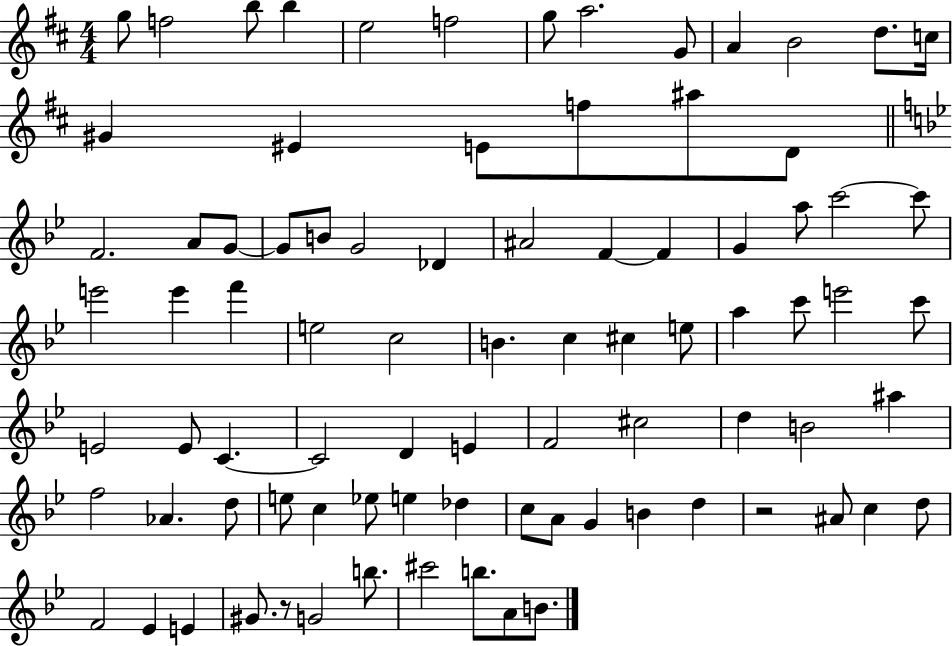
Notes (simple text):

G5/e F5/h B5/e B5/q E5/h F5/h G5/e A5/h. G4/e A4/q B4/h D5/e. C5/s G#4/q E#4/q E4/e F5/e A#5/e D4/e F4/h. A4/e G4/e G4/e B4/e G4/h Db4/q A#4/h F4/q F4/q G4/q A5/e C6/h C6/e E6/h E6/q F6/q E5/h C5/h B4/q. C5/q C#5/q E5/e A5/q C6/e E6/h C6/e E4/h E4/e C4/q. C4/h D4/q E4/q F4/h C#5/h D5/q B4/h A#5/q F5/h Ab4/q. D5/e E5/e C5/q Eb5/e E5/q Db5/q C5/e A4/e G4/q B4/q D5/q R/h A#4/e C5/q D5/e F4/h Eb4/q E4/q G#4/e. R/e G4/h B5/e. C#6/h B5/e. A4/e B4/e.